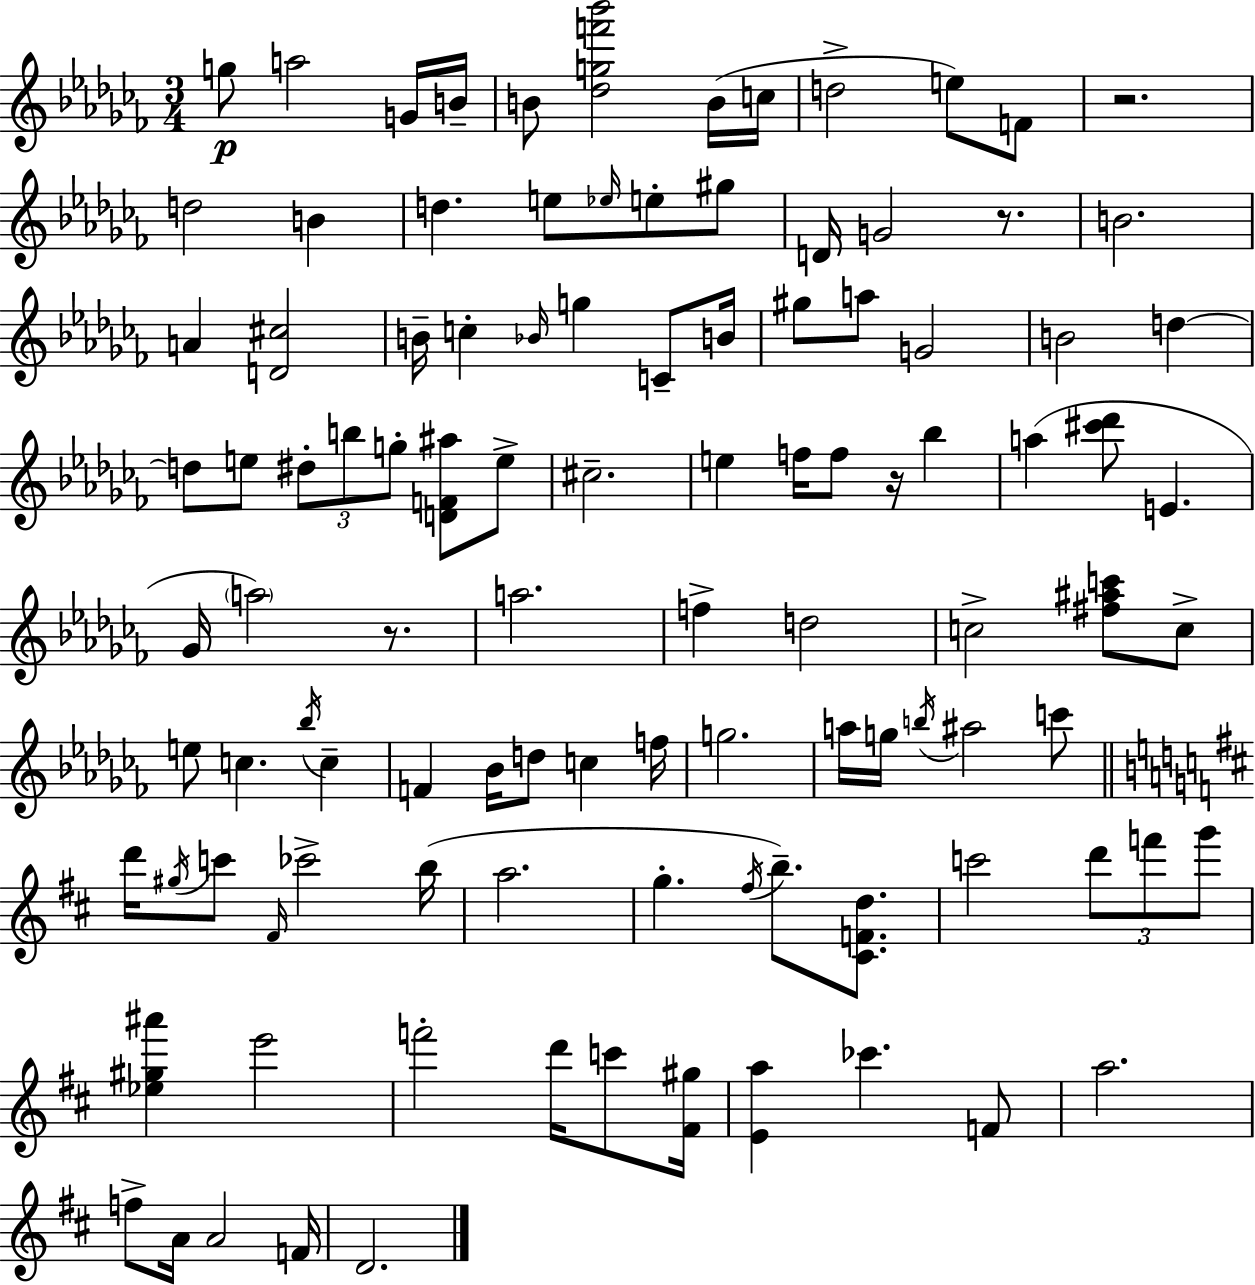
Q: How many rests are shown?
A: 4